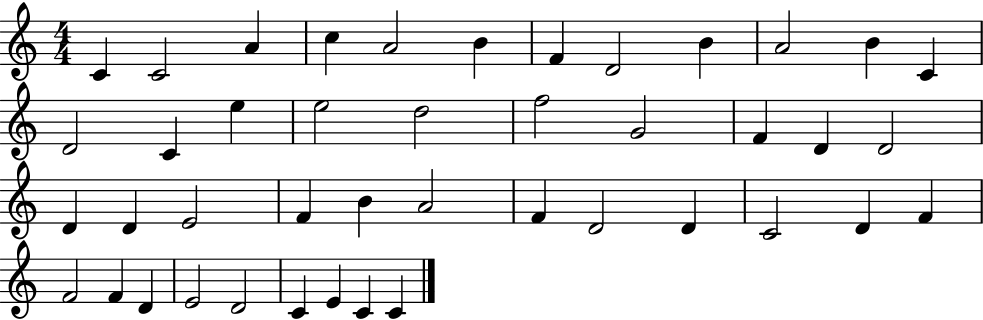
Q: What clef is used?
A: treble